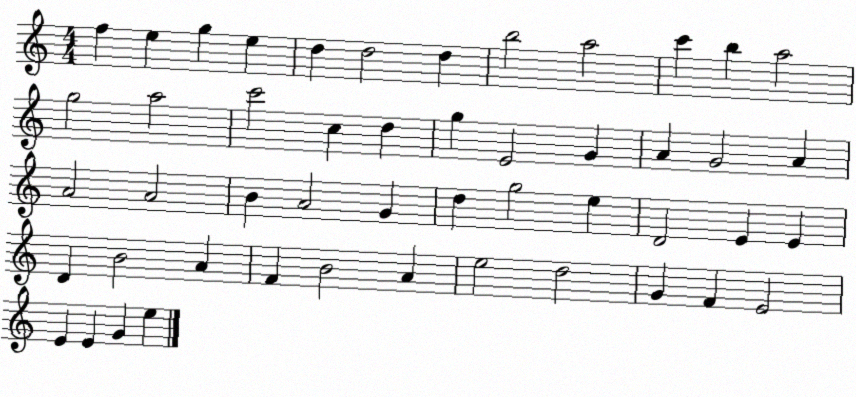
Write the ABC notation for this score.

X:1
T:
M:4/4
L:1/8
K:C
f2 e2 g2 e2 | d2 d4 d2 | b4 a4 | c'2 b2 a4 |
g4 a4 | c'4 c2 d2 | g2 E4 G2 | A2 G4 A2 |
A4 A4 | B2 A4 G2 | d2 g4 e2 | D4 E2 E2 |
D2 B4 A2 | F2 B4 A2 | e4 d4 | G2 F2 E4 |
E2 E2 G2 e2 |]